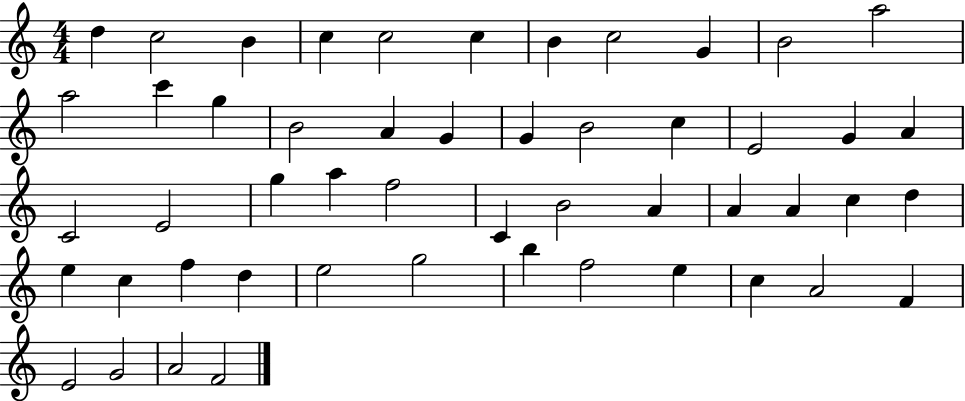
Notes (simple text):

D5/q C5/h B4/q C5/q C5/h C5/q B4/q C5/h G4/q B4/h A5/h A5/h C6/q G5/q B4/h A4/q G4/q G4/q B4/h C5/q E4/h G4/q A4/q C4/h E4/h G5/q A5/q F5/h C4/q B4/h A4/q A4/q A4/q C5/q D5/q E5/q C5/q F5/q D5/q E5/h G5/h B5/q F5/h E5/q C5/q A4/h F4/q E4/h G4/h A4/h F4/h